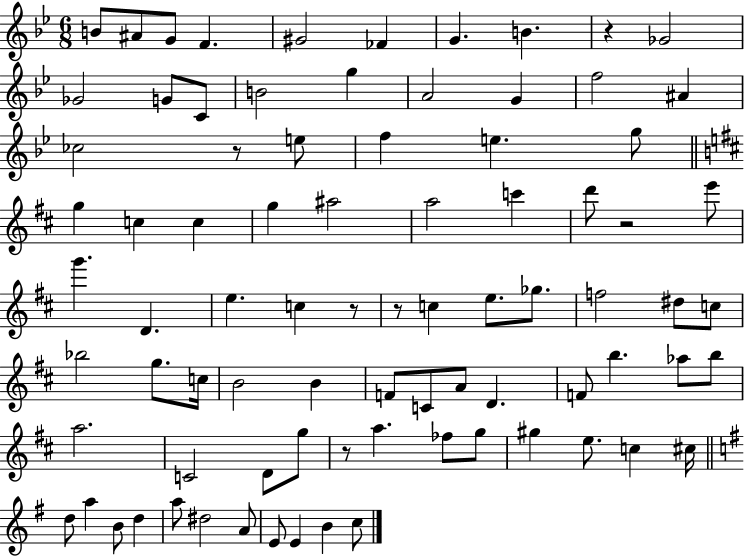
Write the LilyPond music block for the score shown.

{
  \clef treble
  \numericTimeSignature
  \time 6/8
  \key bes \major
  b'8 ais'8 g'8 f'4. | gis'2 fes'4 | g'4. b'4. | r4 ges'2 | \break ges'2 g'8 c'8 | b'2 g''4 | a'2 g'4 | f''2 ais'4 | \break ces''2 r8 e''8 | f''4 e''4. g''8 | \bar "||" \break \key b \minor g''4 c''4 c''4 | g''4 ais''2 | a''2 c'''4 | d'''8 r2 e'''8 | \break g'''4. d'4. | e''4. c''4 r8 | r8 c''4 e''8. ges''8. | f''2 dis''8 c''8 | \break bes''2 g''8. c''16 | b'2 b'4 | f'8 c'8 a'8 d'4. | f'8 b''4. aes''8 b''8 | \break a''2. | c'2 d'8 g''8 | r8 a''4. fes''8 g''8 | gis''4 e''8. c''4 cis''16 | \break \bar "||" \break \key g \major d''8 a''4 b'8 d''4 | a''8 dis''2 a'8 | e'8 e'4 b'4 c''8 | \bar "|."
}